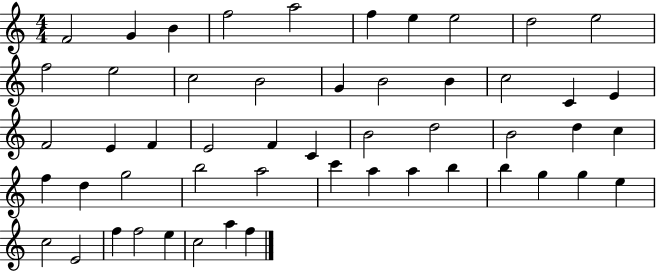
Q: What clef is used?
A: treble